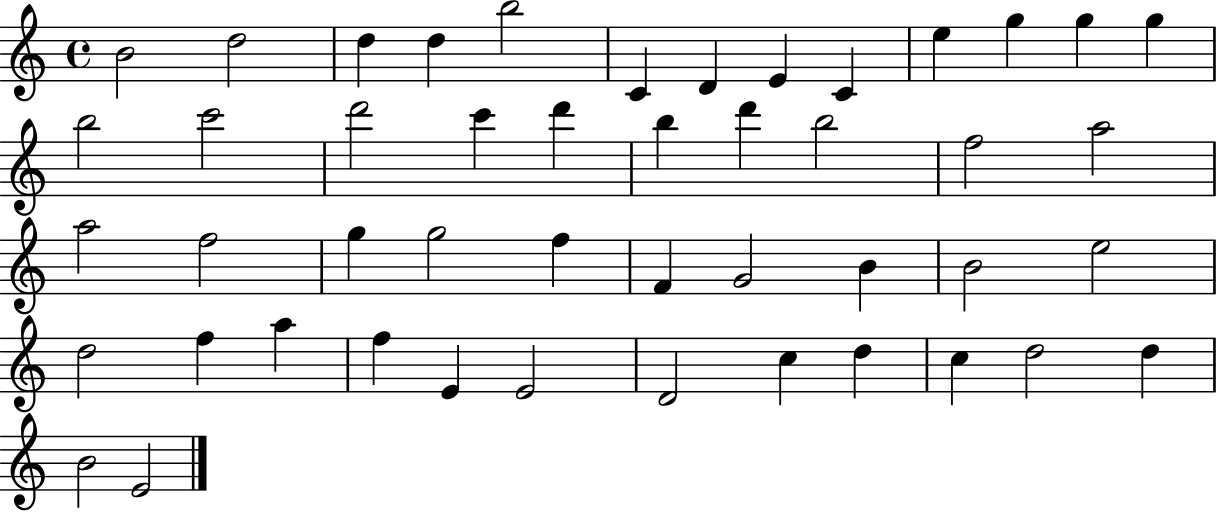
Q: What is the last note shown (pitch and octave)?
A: E4